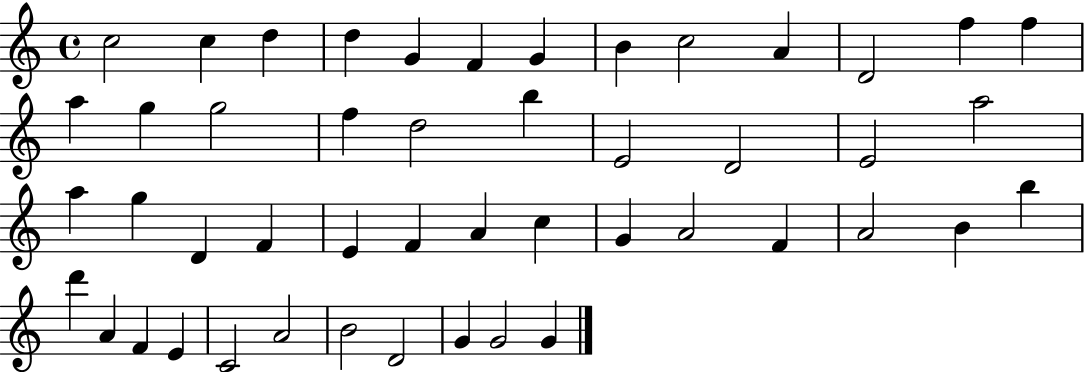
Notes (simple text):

C5/h C5/q D5/q D5/q G4/q F4/q G4/q B4/q C5/h A4/q D4/h F5/q F5/q A5/q G5/q G5/h F5/q D5/h B5/q E4/h D4/h E4/h A5/h A5/q G5/q D4/q F4/q E4/q F4/q A4/q C5/q G4/q A4/h F4/q A4/h B4/q B5/q D6/q A4/q F4/q E4/q C4/h A4/h B4/h D4/h G4/q G4/h G4/q